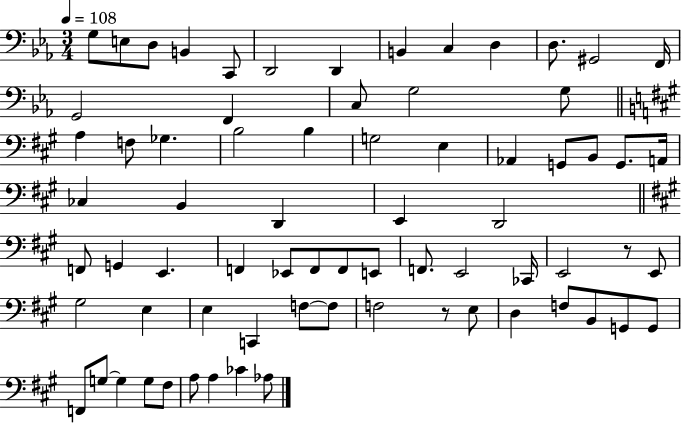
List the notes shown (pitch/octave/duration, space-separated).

G3/e E3/e D3/e B2/q C2/e D2/h D2/q B2/q C3/q D3/q D3/e. G#2/h F2/s G2/h F2/q C3/e G3/h G3/e A3/q F3/e Gb3/q. B3/h B3/q G3/h E3/q Ab2/q G2/e B2/e G2/e. A2/s Cb3/q B2/q D2/q E2/q D2/h F2/e G2/q E2/q. F2/q Eb2/e F2/e F2/e E2/e F2/e. E2/h Cb2/s E2/h R/e E2/e G#3/h E3/q E3/q C2/q F3/e F3/e F3/h R/e E3/e D3/q F3/e B2/e G2/e G2/e F2/e G3/e G3/q G3/e F#3/e A3/e A3/q Cb4/q Ab3/e